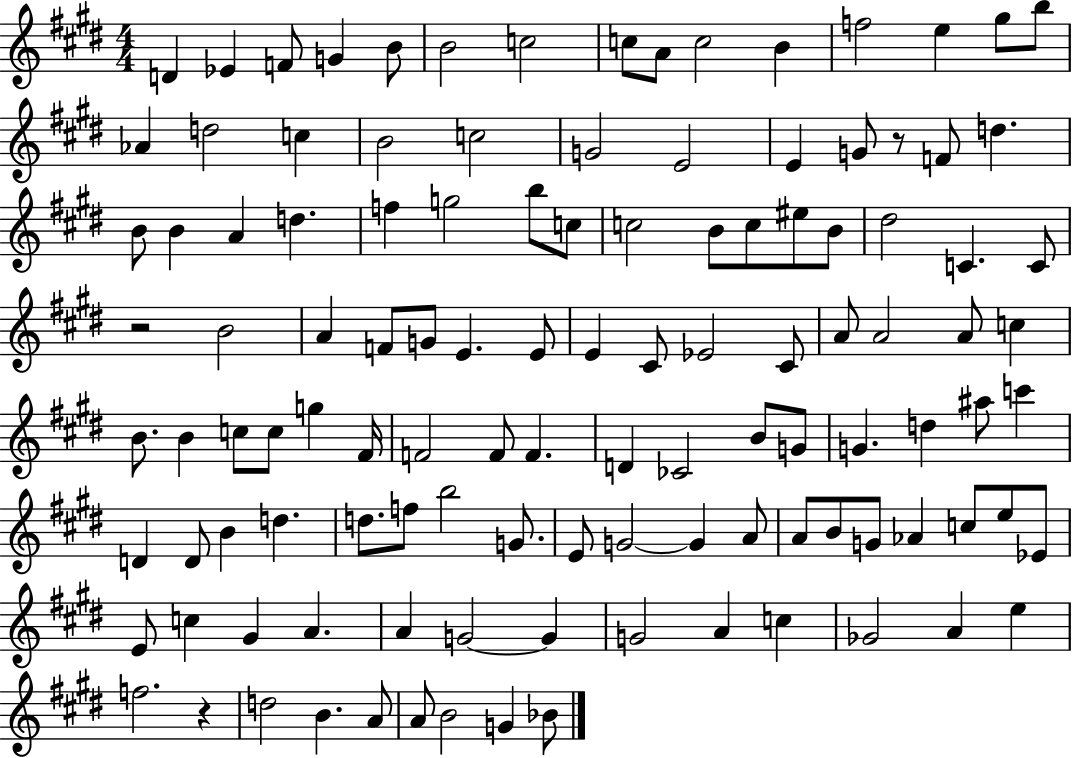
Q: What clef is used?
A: treble